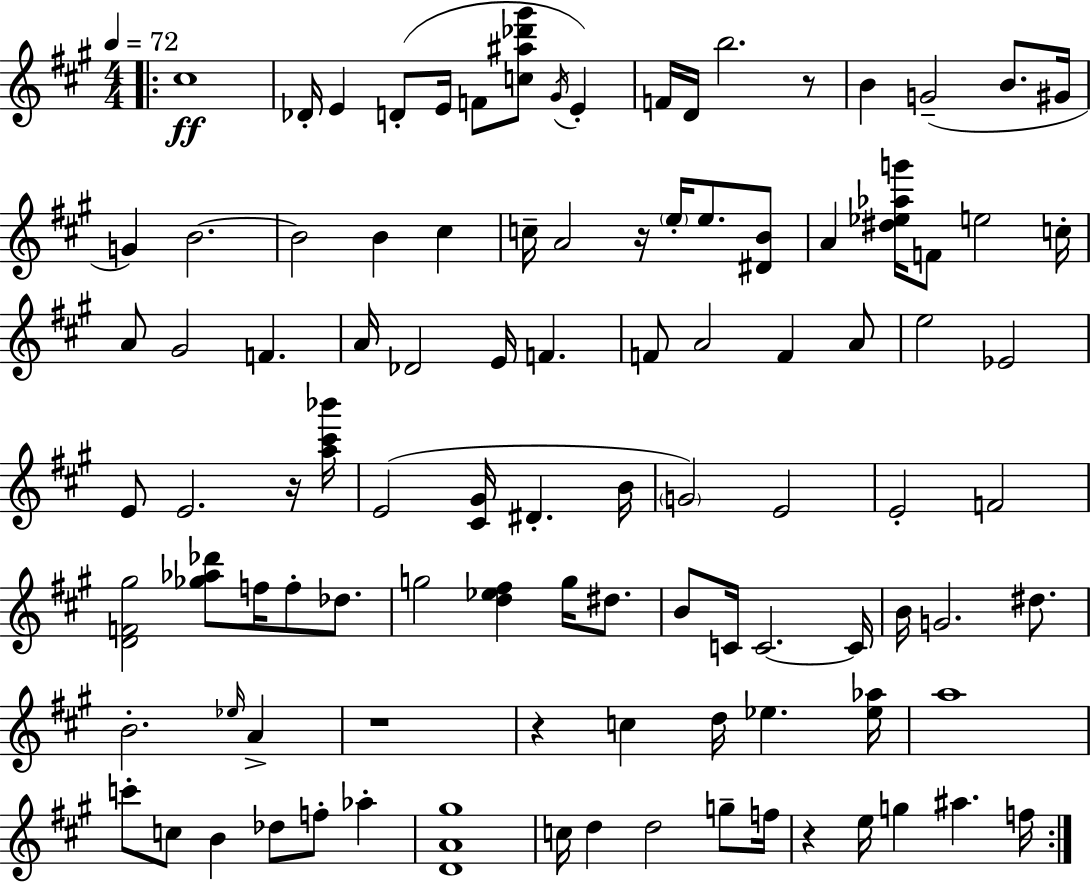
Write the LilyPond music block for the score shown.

{
  \clef treble
  \numericTimeSignature
  \time 4/4
  \key a \major
  \tempo 4 = 72
  \repeat volta 2 { \bar ".|:" cis''1\ff | des'16-. e'4 d'8-.( e'16 f'8 <c'' ais'' des''' gis'''>8 \acciaccatura { gis'16 }) e'4-. | f'16 d'16 b''2. r8 | b'4 g'2--( b'8. gis'16 | \break g'4) b'2.~ | b'2 b'4 cis''4 | c''16-- a'2 r16 \parenthesize e''16-. e''8. <dis' b'>8 | a'4 <dis'' ees'' aes'' g'''>16 f'8 e''2 c''16-. | \break a'8 gis'2 f'4. | a'16 des'2 e'16 f'4. | f'8 a'2 f'4 a'8 | e''2 ees'2 | \break e'8 e'2. r16 <a'' cis''' bes'''>16 | e'2( <cis' gis'>16 dis'4.-. b'16 | \parenthesize g'2) e'2 | e'2-. f'2 | \break <d' f' gis''>2 <ges'' aes'' des'''>8 f''16 f''8-. des''8. | g''2 <d'' ees'' fis''>4 g''16 dis''8. | b'8 c'16 c'2.~ c'16 | b'16 g'2. dis''8. | \break b'2.-. \grace { ees''16 } a'4-> | r1 | r4 c''4 d''16 ees''4. <ees'' aes''>16 | a''1 | \break c'''8-. c''8 b'4 des''8 f''8-. aes''4-. | <d' a' gis''>1 | c''16 d''4 d''2 g''8-- f''16 | r4 e''16 g''4 ais''4. f''16 | \break }
}